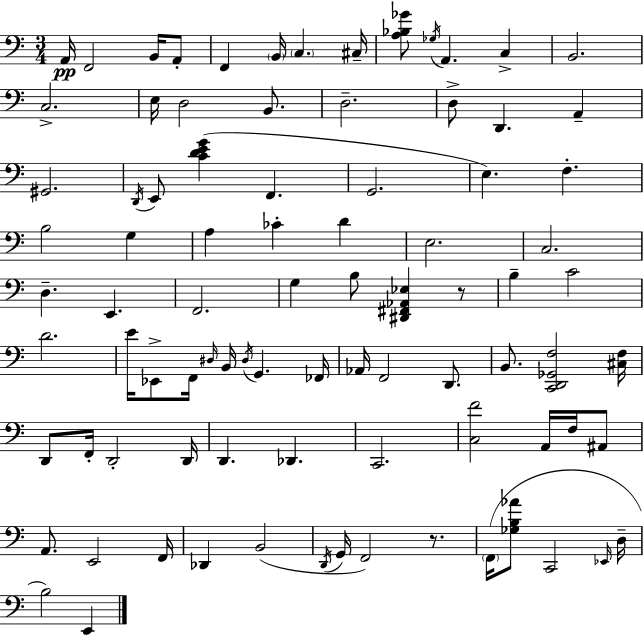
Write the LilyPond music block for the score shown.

{
  \clef bass
  \numericTimeSignature
  \time 3/4
  \key c \major
  a,16\pp f,2 b,16 a,8-. | f,4 \parenthesize b,16 \parenthesize c4. cis16-- | <a bes ges'>8 \acciaccatura { ges16 } a,4. c4-> | b,2. | \break c2.-> | e16 d2 b,8. | d2.-- | d8-> d,4. a,4-- | \break gis,2. | \acciaccatura { d,16 } e,8 <c' d' e' g'>4( f,4. | g,2. | e4.) f4.-. | \break b2 g4 | a4 ces'4-. d'4 | e2. | c2. | \break d4.-- e,4. | f,2. | g4 b8 <dis, fis, aes, ees>4 r8 | b4-- c'2 | \break d'2. | e'16 ees,8-> f,16 \grace { dis16 } b,16 \acciaccatura { dis16 } g,4. fes,16 | aes,16 f,2 d,8. | b,8. <c, d, ges, f>2 <cis f>16 | \break d,8 f,16-. d,2-. d,16 | d,4. des,4. | c,2. | <c f'>2 a,16 f16 ais,8 | \break a,8. e,2 f,16 | des,4 b,2( | \acciaccatura { d,16 } g,16 f,2) r8. | \parenthesize f,16( <ges b aes'>8 c,2 \grace { ees,16 } d16-- | \break b2) e,4 | \bar "|."
}